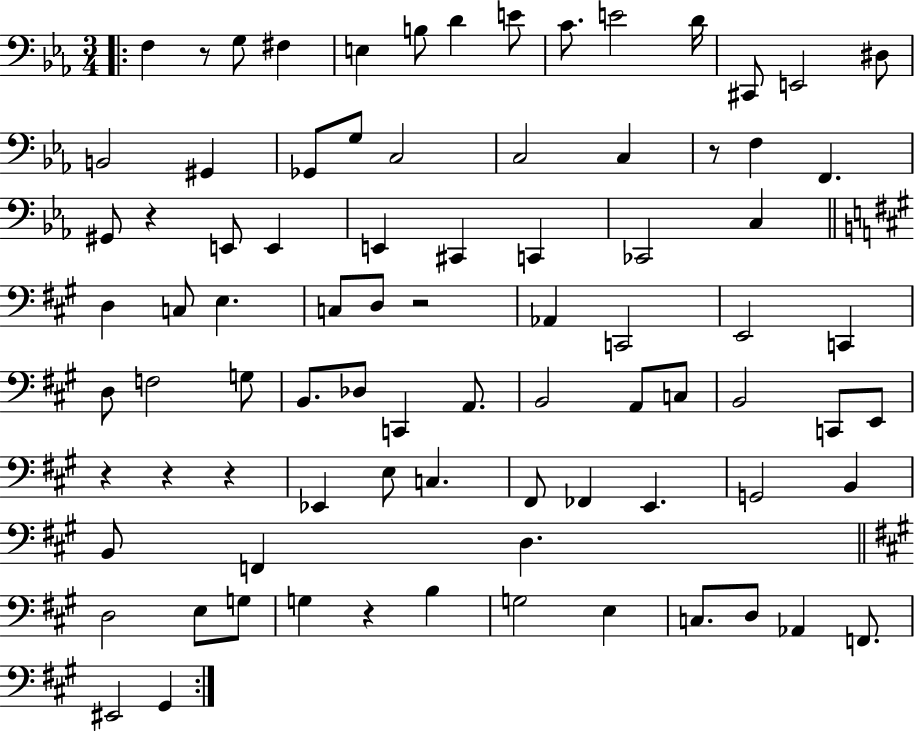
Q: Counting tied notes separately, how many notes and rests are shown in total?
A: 84